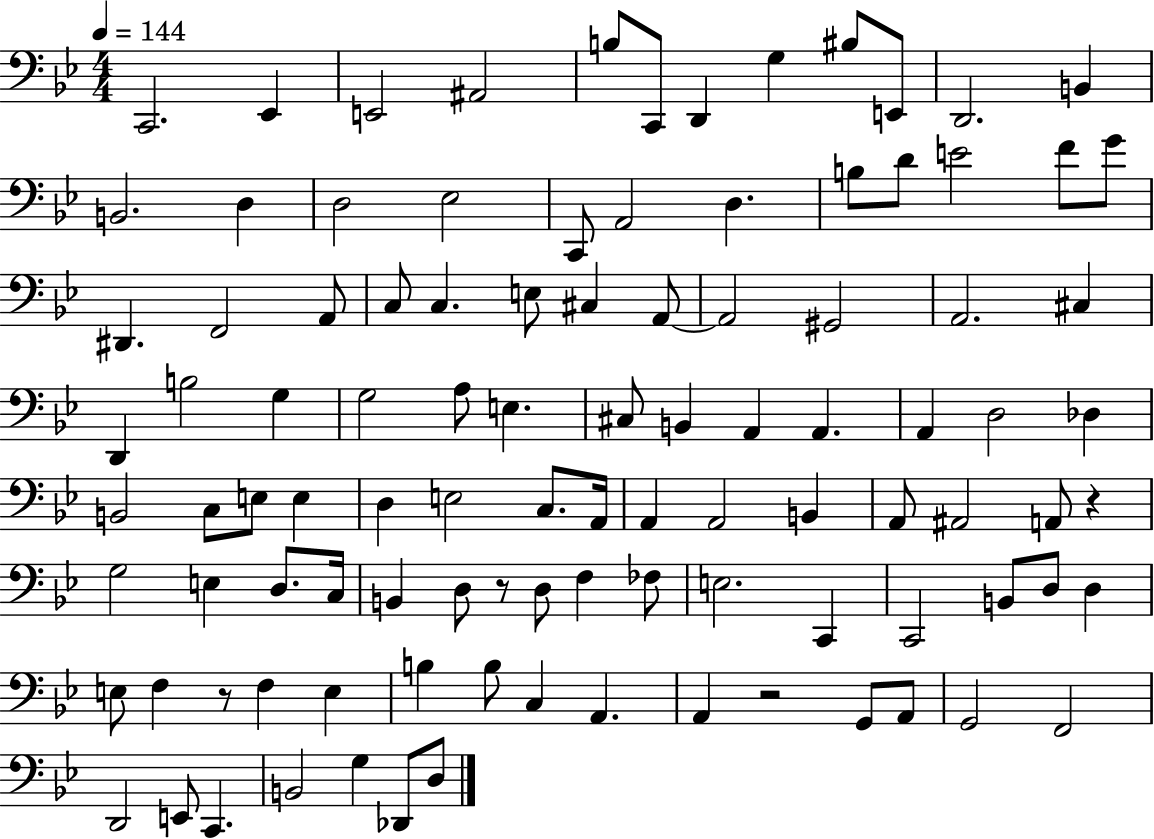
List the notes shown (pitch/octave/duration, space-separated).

C2/h. Eb2/q E2/h A#2/h B3/e C2/e D2/q G3/q B#3/e E2/e D2/h. B2/q B2/h. D3/q D3/h Eb3/h C2/e A2/h D3/q. B3/e D4/e E4/h F4/e G4/e D#2/q. F2/h A2/e C3/e C3/q. E3/e C#3/q A2/e A2/h G#2/h A2/h. C#3/q D2/q B3/h G3/q G3/h A3/e E3/q. C#3/e B2/q A2/q A2/q. A2/q D3/h Db3/q B2/h C3/e E3/e E3/q D3/q E3/h C3/e. A2/s A2/q A2/h B2/q A2/e A#2/h A2/e R/q G3/h E3/q D3/e. C3/s B2/q D3/e R/e D3/e F3/q Fb3/e E3/h. C2/q C2/h B2/e D3/e D3/q E3/e F3/q R/e F3/q E3/q B3/q B3/e C3/q A2/q. A2/q R/h G2/e A2/e G2/h F2/h D2/h E2/e C2/q. B2/h G3/q Db2/e D3/e